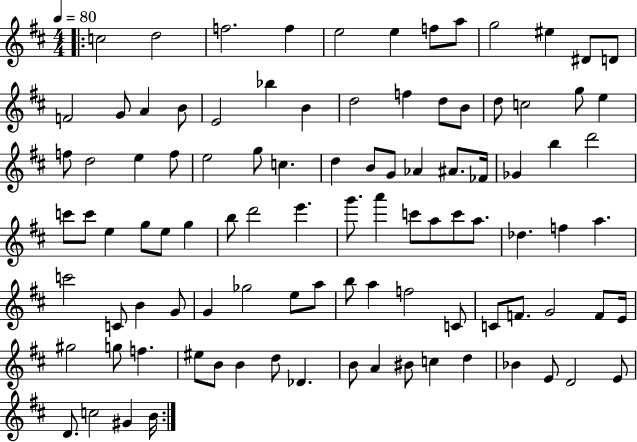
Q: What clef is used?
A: treble